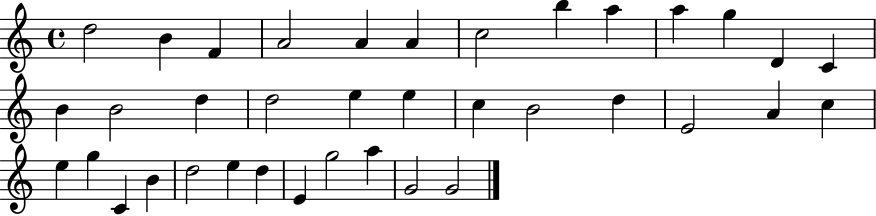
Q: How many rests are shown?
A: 0